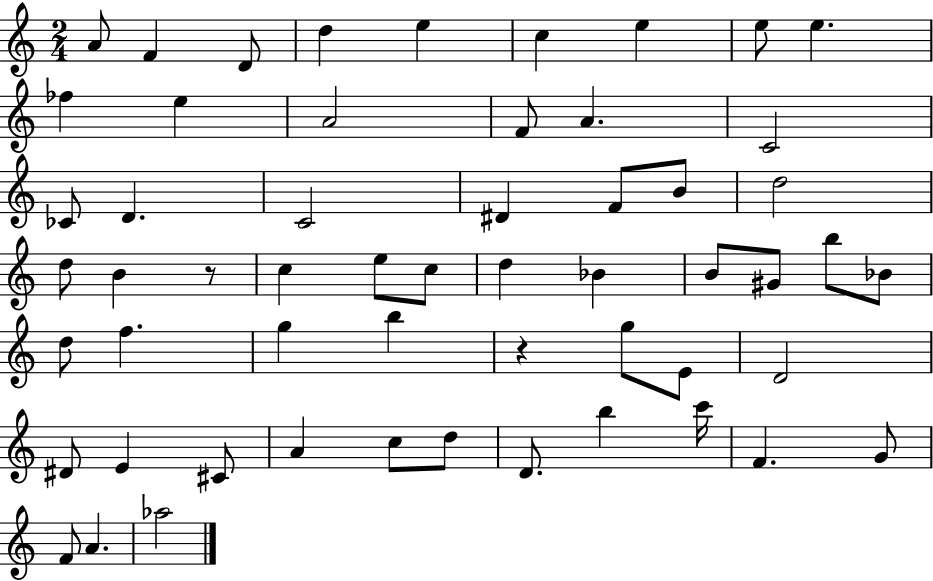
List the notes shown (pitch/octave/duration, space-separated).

A4/e F4/q D4/e D5/q E5/q C5/q E5/q E5/e E5/q. Fb5/q E5/q A4/h F4/e A4/q. C4/h Cb4/e D4/q. C4/h D#4/q F4/e B4/e D5/h D5/e B4/q R/e C5/q E5/e C5/e D5/q Bb4/q B4/e G#4/e B5/e Bb4/e D5/e F5/q. G5/q B5/q R/q G5/e E4/e D4/h D#4/e E4/q C#4/e A4/q C5/e D5/e D4/e. B5/q C6/s F4/q. G4/e F4/e A4/q. Ab5/h